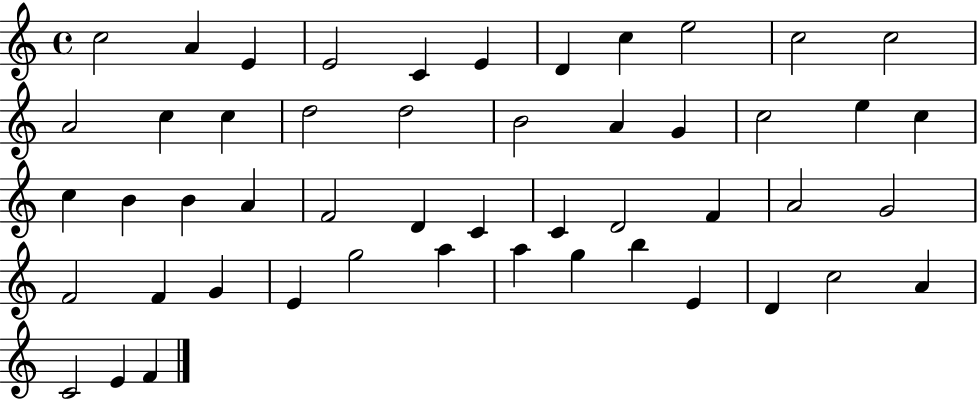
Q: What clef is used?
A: treble